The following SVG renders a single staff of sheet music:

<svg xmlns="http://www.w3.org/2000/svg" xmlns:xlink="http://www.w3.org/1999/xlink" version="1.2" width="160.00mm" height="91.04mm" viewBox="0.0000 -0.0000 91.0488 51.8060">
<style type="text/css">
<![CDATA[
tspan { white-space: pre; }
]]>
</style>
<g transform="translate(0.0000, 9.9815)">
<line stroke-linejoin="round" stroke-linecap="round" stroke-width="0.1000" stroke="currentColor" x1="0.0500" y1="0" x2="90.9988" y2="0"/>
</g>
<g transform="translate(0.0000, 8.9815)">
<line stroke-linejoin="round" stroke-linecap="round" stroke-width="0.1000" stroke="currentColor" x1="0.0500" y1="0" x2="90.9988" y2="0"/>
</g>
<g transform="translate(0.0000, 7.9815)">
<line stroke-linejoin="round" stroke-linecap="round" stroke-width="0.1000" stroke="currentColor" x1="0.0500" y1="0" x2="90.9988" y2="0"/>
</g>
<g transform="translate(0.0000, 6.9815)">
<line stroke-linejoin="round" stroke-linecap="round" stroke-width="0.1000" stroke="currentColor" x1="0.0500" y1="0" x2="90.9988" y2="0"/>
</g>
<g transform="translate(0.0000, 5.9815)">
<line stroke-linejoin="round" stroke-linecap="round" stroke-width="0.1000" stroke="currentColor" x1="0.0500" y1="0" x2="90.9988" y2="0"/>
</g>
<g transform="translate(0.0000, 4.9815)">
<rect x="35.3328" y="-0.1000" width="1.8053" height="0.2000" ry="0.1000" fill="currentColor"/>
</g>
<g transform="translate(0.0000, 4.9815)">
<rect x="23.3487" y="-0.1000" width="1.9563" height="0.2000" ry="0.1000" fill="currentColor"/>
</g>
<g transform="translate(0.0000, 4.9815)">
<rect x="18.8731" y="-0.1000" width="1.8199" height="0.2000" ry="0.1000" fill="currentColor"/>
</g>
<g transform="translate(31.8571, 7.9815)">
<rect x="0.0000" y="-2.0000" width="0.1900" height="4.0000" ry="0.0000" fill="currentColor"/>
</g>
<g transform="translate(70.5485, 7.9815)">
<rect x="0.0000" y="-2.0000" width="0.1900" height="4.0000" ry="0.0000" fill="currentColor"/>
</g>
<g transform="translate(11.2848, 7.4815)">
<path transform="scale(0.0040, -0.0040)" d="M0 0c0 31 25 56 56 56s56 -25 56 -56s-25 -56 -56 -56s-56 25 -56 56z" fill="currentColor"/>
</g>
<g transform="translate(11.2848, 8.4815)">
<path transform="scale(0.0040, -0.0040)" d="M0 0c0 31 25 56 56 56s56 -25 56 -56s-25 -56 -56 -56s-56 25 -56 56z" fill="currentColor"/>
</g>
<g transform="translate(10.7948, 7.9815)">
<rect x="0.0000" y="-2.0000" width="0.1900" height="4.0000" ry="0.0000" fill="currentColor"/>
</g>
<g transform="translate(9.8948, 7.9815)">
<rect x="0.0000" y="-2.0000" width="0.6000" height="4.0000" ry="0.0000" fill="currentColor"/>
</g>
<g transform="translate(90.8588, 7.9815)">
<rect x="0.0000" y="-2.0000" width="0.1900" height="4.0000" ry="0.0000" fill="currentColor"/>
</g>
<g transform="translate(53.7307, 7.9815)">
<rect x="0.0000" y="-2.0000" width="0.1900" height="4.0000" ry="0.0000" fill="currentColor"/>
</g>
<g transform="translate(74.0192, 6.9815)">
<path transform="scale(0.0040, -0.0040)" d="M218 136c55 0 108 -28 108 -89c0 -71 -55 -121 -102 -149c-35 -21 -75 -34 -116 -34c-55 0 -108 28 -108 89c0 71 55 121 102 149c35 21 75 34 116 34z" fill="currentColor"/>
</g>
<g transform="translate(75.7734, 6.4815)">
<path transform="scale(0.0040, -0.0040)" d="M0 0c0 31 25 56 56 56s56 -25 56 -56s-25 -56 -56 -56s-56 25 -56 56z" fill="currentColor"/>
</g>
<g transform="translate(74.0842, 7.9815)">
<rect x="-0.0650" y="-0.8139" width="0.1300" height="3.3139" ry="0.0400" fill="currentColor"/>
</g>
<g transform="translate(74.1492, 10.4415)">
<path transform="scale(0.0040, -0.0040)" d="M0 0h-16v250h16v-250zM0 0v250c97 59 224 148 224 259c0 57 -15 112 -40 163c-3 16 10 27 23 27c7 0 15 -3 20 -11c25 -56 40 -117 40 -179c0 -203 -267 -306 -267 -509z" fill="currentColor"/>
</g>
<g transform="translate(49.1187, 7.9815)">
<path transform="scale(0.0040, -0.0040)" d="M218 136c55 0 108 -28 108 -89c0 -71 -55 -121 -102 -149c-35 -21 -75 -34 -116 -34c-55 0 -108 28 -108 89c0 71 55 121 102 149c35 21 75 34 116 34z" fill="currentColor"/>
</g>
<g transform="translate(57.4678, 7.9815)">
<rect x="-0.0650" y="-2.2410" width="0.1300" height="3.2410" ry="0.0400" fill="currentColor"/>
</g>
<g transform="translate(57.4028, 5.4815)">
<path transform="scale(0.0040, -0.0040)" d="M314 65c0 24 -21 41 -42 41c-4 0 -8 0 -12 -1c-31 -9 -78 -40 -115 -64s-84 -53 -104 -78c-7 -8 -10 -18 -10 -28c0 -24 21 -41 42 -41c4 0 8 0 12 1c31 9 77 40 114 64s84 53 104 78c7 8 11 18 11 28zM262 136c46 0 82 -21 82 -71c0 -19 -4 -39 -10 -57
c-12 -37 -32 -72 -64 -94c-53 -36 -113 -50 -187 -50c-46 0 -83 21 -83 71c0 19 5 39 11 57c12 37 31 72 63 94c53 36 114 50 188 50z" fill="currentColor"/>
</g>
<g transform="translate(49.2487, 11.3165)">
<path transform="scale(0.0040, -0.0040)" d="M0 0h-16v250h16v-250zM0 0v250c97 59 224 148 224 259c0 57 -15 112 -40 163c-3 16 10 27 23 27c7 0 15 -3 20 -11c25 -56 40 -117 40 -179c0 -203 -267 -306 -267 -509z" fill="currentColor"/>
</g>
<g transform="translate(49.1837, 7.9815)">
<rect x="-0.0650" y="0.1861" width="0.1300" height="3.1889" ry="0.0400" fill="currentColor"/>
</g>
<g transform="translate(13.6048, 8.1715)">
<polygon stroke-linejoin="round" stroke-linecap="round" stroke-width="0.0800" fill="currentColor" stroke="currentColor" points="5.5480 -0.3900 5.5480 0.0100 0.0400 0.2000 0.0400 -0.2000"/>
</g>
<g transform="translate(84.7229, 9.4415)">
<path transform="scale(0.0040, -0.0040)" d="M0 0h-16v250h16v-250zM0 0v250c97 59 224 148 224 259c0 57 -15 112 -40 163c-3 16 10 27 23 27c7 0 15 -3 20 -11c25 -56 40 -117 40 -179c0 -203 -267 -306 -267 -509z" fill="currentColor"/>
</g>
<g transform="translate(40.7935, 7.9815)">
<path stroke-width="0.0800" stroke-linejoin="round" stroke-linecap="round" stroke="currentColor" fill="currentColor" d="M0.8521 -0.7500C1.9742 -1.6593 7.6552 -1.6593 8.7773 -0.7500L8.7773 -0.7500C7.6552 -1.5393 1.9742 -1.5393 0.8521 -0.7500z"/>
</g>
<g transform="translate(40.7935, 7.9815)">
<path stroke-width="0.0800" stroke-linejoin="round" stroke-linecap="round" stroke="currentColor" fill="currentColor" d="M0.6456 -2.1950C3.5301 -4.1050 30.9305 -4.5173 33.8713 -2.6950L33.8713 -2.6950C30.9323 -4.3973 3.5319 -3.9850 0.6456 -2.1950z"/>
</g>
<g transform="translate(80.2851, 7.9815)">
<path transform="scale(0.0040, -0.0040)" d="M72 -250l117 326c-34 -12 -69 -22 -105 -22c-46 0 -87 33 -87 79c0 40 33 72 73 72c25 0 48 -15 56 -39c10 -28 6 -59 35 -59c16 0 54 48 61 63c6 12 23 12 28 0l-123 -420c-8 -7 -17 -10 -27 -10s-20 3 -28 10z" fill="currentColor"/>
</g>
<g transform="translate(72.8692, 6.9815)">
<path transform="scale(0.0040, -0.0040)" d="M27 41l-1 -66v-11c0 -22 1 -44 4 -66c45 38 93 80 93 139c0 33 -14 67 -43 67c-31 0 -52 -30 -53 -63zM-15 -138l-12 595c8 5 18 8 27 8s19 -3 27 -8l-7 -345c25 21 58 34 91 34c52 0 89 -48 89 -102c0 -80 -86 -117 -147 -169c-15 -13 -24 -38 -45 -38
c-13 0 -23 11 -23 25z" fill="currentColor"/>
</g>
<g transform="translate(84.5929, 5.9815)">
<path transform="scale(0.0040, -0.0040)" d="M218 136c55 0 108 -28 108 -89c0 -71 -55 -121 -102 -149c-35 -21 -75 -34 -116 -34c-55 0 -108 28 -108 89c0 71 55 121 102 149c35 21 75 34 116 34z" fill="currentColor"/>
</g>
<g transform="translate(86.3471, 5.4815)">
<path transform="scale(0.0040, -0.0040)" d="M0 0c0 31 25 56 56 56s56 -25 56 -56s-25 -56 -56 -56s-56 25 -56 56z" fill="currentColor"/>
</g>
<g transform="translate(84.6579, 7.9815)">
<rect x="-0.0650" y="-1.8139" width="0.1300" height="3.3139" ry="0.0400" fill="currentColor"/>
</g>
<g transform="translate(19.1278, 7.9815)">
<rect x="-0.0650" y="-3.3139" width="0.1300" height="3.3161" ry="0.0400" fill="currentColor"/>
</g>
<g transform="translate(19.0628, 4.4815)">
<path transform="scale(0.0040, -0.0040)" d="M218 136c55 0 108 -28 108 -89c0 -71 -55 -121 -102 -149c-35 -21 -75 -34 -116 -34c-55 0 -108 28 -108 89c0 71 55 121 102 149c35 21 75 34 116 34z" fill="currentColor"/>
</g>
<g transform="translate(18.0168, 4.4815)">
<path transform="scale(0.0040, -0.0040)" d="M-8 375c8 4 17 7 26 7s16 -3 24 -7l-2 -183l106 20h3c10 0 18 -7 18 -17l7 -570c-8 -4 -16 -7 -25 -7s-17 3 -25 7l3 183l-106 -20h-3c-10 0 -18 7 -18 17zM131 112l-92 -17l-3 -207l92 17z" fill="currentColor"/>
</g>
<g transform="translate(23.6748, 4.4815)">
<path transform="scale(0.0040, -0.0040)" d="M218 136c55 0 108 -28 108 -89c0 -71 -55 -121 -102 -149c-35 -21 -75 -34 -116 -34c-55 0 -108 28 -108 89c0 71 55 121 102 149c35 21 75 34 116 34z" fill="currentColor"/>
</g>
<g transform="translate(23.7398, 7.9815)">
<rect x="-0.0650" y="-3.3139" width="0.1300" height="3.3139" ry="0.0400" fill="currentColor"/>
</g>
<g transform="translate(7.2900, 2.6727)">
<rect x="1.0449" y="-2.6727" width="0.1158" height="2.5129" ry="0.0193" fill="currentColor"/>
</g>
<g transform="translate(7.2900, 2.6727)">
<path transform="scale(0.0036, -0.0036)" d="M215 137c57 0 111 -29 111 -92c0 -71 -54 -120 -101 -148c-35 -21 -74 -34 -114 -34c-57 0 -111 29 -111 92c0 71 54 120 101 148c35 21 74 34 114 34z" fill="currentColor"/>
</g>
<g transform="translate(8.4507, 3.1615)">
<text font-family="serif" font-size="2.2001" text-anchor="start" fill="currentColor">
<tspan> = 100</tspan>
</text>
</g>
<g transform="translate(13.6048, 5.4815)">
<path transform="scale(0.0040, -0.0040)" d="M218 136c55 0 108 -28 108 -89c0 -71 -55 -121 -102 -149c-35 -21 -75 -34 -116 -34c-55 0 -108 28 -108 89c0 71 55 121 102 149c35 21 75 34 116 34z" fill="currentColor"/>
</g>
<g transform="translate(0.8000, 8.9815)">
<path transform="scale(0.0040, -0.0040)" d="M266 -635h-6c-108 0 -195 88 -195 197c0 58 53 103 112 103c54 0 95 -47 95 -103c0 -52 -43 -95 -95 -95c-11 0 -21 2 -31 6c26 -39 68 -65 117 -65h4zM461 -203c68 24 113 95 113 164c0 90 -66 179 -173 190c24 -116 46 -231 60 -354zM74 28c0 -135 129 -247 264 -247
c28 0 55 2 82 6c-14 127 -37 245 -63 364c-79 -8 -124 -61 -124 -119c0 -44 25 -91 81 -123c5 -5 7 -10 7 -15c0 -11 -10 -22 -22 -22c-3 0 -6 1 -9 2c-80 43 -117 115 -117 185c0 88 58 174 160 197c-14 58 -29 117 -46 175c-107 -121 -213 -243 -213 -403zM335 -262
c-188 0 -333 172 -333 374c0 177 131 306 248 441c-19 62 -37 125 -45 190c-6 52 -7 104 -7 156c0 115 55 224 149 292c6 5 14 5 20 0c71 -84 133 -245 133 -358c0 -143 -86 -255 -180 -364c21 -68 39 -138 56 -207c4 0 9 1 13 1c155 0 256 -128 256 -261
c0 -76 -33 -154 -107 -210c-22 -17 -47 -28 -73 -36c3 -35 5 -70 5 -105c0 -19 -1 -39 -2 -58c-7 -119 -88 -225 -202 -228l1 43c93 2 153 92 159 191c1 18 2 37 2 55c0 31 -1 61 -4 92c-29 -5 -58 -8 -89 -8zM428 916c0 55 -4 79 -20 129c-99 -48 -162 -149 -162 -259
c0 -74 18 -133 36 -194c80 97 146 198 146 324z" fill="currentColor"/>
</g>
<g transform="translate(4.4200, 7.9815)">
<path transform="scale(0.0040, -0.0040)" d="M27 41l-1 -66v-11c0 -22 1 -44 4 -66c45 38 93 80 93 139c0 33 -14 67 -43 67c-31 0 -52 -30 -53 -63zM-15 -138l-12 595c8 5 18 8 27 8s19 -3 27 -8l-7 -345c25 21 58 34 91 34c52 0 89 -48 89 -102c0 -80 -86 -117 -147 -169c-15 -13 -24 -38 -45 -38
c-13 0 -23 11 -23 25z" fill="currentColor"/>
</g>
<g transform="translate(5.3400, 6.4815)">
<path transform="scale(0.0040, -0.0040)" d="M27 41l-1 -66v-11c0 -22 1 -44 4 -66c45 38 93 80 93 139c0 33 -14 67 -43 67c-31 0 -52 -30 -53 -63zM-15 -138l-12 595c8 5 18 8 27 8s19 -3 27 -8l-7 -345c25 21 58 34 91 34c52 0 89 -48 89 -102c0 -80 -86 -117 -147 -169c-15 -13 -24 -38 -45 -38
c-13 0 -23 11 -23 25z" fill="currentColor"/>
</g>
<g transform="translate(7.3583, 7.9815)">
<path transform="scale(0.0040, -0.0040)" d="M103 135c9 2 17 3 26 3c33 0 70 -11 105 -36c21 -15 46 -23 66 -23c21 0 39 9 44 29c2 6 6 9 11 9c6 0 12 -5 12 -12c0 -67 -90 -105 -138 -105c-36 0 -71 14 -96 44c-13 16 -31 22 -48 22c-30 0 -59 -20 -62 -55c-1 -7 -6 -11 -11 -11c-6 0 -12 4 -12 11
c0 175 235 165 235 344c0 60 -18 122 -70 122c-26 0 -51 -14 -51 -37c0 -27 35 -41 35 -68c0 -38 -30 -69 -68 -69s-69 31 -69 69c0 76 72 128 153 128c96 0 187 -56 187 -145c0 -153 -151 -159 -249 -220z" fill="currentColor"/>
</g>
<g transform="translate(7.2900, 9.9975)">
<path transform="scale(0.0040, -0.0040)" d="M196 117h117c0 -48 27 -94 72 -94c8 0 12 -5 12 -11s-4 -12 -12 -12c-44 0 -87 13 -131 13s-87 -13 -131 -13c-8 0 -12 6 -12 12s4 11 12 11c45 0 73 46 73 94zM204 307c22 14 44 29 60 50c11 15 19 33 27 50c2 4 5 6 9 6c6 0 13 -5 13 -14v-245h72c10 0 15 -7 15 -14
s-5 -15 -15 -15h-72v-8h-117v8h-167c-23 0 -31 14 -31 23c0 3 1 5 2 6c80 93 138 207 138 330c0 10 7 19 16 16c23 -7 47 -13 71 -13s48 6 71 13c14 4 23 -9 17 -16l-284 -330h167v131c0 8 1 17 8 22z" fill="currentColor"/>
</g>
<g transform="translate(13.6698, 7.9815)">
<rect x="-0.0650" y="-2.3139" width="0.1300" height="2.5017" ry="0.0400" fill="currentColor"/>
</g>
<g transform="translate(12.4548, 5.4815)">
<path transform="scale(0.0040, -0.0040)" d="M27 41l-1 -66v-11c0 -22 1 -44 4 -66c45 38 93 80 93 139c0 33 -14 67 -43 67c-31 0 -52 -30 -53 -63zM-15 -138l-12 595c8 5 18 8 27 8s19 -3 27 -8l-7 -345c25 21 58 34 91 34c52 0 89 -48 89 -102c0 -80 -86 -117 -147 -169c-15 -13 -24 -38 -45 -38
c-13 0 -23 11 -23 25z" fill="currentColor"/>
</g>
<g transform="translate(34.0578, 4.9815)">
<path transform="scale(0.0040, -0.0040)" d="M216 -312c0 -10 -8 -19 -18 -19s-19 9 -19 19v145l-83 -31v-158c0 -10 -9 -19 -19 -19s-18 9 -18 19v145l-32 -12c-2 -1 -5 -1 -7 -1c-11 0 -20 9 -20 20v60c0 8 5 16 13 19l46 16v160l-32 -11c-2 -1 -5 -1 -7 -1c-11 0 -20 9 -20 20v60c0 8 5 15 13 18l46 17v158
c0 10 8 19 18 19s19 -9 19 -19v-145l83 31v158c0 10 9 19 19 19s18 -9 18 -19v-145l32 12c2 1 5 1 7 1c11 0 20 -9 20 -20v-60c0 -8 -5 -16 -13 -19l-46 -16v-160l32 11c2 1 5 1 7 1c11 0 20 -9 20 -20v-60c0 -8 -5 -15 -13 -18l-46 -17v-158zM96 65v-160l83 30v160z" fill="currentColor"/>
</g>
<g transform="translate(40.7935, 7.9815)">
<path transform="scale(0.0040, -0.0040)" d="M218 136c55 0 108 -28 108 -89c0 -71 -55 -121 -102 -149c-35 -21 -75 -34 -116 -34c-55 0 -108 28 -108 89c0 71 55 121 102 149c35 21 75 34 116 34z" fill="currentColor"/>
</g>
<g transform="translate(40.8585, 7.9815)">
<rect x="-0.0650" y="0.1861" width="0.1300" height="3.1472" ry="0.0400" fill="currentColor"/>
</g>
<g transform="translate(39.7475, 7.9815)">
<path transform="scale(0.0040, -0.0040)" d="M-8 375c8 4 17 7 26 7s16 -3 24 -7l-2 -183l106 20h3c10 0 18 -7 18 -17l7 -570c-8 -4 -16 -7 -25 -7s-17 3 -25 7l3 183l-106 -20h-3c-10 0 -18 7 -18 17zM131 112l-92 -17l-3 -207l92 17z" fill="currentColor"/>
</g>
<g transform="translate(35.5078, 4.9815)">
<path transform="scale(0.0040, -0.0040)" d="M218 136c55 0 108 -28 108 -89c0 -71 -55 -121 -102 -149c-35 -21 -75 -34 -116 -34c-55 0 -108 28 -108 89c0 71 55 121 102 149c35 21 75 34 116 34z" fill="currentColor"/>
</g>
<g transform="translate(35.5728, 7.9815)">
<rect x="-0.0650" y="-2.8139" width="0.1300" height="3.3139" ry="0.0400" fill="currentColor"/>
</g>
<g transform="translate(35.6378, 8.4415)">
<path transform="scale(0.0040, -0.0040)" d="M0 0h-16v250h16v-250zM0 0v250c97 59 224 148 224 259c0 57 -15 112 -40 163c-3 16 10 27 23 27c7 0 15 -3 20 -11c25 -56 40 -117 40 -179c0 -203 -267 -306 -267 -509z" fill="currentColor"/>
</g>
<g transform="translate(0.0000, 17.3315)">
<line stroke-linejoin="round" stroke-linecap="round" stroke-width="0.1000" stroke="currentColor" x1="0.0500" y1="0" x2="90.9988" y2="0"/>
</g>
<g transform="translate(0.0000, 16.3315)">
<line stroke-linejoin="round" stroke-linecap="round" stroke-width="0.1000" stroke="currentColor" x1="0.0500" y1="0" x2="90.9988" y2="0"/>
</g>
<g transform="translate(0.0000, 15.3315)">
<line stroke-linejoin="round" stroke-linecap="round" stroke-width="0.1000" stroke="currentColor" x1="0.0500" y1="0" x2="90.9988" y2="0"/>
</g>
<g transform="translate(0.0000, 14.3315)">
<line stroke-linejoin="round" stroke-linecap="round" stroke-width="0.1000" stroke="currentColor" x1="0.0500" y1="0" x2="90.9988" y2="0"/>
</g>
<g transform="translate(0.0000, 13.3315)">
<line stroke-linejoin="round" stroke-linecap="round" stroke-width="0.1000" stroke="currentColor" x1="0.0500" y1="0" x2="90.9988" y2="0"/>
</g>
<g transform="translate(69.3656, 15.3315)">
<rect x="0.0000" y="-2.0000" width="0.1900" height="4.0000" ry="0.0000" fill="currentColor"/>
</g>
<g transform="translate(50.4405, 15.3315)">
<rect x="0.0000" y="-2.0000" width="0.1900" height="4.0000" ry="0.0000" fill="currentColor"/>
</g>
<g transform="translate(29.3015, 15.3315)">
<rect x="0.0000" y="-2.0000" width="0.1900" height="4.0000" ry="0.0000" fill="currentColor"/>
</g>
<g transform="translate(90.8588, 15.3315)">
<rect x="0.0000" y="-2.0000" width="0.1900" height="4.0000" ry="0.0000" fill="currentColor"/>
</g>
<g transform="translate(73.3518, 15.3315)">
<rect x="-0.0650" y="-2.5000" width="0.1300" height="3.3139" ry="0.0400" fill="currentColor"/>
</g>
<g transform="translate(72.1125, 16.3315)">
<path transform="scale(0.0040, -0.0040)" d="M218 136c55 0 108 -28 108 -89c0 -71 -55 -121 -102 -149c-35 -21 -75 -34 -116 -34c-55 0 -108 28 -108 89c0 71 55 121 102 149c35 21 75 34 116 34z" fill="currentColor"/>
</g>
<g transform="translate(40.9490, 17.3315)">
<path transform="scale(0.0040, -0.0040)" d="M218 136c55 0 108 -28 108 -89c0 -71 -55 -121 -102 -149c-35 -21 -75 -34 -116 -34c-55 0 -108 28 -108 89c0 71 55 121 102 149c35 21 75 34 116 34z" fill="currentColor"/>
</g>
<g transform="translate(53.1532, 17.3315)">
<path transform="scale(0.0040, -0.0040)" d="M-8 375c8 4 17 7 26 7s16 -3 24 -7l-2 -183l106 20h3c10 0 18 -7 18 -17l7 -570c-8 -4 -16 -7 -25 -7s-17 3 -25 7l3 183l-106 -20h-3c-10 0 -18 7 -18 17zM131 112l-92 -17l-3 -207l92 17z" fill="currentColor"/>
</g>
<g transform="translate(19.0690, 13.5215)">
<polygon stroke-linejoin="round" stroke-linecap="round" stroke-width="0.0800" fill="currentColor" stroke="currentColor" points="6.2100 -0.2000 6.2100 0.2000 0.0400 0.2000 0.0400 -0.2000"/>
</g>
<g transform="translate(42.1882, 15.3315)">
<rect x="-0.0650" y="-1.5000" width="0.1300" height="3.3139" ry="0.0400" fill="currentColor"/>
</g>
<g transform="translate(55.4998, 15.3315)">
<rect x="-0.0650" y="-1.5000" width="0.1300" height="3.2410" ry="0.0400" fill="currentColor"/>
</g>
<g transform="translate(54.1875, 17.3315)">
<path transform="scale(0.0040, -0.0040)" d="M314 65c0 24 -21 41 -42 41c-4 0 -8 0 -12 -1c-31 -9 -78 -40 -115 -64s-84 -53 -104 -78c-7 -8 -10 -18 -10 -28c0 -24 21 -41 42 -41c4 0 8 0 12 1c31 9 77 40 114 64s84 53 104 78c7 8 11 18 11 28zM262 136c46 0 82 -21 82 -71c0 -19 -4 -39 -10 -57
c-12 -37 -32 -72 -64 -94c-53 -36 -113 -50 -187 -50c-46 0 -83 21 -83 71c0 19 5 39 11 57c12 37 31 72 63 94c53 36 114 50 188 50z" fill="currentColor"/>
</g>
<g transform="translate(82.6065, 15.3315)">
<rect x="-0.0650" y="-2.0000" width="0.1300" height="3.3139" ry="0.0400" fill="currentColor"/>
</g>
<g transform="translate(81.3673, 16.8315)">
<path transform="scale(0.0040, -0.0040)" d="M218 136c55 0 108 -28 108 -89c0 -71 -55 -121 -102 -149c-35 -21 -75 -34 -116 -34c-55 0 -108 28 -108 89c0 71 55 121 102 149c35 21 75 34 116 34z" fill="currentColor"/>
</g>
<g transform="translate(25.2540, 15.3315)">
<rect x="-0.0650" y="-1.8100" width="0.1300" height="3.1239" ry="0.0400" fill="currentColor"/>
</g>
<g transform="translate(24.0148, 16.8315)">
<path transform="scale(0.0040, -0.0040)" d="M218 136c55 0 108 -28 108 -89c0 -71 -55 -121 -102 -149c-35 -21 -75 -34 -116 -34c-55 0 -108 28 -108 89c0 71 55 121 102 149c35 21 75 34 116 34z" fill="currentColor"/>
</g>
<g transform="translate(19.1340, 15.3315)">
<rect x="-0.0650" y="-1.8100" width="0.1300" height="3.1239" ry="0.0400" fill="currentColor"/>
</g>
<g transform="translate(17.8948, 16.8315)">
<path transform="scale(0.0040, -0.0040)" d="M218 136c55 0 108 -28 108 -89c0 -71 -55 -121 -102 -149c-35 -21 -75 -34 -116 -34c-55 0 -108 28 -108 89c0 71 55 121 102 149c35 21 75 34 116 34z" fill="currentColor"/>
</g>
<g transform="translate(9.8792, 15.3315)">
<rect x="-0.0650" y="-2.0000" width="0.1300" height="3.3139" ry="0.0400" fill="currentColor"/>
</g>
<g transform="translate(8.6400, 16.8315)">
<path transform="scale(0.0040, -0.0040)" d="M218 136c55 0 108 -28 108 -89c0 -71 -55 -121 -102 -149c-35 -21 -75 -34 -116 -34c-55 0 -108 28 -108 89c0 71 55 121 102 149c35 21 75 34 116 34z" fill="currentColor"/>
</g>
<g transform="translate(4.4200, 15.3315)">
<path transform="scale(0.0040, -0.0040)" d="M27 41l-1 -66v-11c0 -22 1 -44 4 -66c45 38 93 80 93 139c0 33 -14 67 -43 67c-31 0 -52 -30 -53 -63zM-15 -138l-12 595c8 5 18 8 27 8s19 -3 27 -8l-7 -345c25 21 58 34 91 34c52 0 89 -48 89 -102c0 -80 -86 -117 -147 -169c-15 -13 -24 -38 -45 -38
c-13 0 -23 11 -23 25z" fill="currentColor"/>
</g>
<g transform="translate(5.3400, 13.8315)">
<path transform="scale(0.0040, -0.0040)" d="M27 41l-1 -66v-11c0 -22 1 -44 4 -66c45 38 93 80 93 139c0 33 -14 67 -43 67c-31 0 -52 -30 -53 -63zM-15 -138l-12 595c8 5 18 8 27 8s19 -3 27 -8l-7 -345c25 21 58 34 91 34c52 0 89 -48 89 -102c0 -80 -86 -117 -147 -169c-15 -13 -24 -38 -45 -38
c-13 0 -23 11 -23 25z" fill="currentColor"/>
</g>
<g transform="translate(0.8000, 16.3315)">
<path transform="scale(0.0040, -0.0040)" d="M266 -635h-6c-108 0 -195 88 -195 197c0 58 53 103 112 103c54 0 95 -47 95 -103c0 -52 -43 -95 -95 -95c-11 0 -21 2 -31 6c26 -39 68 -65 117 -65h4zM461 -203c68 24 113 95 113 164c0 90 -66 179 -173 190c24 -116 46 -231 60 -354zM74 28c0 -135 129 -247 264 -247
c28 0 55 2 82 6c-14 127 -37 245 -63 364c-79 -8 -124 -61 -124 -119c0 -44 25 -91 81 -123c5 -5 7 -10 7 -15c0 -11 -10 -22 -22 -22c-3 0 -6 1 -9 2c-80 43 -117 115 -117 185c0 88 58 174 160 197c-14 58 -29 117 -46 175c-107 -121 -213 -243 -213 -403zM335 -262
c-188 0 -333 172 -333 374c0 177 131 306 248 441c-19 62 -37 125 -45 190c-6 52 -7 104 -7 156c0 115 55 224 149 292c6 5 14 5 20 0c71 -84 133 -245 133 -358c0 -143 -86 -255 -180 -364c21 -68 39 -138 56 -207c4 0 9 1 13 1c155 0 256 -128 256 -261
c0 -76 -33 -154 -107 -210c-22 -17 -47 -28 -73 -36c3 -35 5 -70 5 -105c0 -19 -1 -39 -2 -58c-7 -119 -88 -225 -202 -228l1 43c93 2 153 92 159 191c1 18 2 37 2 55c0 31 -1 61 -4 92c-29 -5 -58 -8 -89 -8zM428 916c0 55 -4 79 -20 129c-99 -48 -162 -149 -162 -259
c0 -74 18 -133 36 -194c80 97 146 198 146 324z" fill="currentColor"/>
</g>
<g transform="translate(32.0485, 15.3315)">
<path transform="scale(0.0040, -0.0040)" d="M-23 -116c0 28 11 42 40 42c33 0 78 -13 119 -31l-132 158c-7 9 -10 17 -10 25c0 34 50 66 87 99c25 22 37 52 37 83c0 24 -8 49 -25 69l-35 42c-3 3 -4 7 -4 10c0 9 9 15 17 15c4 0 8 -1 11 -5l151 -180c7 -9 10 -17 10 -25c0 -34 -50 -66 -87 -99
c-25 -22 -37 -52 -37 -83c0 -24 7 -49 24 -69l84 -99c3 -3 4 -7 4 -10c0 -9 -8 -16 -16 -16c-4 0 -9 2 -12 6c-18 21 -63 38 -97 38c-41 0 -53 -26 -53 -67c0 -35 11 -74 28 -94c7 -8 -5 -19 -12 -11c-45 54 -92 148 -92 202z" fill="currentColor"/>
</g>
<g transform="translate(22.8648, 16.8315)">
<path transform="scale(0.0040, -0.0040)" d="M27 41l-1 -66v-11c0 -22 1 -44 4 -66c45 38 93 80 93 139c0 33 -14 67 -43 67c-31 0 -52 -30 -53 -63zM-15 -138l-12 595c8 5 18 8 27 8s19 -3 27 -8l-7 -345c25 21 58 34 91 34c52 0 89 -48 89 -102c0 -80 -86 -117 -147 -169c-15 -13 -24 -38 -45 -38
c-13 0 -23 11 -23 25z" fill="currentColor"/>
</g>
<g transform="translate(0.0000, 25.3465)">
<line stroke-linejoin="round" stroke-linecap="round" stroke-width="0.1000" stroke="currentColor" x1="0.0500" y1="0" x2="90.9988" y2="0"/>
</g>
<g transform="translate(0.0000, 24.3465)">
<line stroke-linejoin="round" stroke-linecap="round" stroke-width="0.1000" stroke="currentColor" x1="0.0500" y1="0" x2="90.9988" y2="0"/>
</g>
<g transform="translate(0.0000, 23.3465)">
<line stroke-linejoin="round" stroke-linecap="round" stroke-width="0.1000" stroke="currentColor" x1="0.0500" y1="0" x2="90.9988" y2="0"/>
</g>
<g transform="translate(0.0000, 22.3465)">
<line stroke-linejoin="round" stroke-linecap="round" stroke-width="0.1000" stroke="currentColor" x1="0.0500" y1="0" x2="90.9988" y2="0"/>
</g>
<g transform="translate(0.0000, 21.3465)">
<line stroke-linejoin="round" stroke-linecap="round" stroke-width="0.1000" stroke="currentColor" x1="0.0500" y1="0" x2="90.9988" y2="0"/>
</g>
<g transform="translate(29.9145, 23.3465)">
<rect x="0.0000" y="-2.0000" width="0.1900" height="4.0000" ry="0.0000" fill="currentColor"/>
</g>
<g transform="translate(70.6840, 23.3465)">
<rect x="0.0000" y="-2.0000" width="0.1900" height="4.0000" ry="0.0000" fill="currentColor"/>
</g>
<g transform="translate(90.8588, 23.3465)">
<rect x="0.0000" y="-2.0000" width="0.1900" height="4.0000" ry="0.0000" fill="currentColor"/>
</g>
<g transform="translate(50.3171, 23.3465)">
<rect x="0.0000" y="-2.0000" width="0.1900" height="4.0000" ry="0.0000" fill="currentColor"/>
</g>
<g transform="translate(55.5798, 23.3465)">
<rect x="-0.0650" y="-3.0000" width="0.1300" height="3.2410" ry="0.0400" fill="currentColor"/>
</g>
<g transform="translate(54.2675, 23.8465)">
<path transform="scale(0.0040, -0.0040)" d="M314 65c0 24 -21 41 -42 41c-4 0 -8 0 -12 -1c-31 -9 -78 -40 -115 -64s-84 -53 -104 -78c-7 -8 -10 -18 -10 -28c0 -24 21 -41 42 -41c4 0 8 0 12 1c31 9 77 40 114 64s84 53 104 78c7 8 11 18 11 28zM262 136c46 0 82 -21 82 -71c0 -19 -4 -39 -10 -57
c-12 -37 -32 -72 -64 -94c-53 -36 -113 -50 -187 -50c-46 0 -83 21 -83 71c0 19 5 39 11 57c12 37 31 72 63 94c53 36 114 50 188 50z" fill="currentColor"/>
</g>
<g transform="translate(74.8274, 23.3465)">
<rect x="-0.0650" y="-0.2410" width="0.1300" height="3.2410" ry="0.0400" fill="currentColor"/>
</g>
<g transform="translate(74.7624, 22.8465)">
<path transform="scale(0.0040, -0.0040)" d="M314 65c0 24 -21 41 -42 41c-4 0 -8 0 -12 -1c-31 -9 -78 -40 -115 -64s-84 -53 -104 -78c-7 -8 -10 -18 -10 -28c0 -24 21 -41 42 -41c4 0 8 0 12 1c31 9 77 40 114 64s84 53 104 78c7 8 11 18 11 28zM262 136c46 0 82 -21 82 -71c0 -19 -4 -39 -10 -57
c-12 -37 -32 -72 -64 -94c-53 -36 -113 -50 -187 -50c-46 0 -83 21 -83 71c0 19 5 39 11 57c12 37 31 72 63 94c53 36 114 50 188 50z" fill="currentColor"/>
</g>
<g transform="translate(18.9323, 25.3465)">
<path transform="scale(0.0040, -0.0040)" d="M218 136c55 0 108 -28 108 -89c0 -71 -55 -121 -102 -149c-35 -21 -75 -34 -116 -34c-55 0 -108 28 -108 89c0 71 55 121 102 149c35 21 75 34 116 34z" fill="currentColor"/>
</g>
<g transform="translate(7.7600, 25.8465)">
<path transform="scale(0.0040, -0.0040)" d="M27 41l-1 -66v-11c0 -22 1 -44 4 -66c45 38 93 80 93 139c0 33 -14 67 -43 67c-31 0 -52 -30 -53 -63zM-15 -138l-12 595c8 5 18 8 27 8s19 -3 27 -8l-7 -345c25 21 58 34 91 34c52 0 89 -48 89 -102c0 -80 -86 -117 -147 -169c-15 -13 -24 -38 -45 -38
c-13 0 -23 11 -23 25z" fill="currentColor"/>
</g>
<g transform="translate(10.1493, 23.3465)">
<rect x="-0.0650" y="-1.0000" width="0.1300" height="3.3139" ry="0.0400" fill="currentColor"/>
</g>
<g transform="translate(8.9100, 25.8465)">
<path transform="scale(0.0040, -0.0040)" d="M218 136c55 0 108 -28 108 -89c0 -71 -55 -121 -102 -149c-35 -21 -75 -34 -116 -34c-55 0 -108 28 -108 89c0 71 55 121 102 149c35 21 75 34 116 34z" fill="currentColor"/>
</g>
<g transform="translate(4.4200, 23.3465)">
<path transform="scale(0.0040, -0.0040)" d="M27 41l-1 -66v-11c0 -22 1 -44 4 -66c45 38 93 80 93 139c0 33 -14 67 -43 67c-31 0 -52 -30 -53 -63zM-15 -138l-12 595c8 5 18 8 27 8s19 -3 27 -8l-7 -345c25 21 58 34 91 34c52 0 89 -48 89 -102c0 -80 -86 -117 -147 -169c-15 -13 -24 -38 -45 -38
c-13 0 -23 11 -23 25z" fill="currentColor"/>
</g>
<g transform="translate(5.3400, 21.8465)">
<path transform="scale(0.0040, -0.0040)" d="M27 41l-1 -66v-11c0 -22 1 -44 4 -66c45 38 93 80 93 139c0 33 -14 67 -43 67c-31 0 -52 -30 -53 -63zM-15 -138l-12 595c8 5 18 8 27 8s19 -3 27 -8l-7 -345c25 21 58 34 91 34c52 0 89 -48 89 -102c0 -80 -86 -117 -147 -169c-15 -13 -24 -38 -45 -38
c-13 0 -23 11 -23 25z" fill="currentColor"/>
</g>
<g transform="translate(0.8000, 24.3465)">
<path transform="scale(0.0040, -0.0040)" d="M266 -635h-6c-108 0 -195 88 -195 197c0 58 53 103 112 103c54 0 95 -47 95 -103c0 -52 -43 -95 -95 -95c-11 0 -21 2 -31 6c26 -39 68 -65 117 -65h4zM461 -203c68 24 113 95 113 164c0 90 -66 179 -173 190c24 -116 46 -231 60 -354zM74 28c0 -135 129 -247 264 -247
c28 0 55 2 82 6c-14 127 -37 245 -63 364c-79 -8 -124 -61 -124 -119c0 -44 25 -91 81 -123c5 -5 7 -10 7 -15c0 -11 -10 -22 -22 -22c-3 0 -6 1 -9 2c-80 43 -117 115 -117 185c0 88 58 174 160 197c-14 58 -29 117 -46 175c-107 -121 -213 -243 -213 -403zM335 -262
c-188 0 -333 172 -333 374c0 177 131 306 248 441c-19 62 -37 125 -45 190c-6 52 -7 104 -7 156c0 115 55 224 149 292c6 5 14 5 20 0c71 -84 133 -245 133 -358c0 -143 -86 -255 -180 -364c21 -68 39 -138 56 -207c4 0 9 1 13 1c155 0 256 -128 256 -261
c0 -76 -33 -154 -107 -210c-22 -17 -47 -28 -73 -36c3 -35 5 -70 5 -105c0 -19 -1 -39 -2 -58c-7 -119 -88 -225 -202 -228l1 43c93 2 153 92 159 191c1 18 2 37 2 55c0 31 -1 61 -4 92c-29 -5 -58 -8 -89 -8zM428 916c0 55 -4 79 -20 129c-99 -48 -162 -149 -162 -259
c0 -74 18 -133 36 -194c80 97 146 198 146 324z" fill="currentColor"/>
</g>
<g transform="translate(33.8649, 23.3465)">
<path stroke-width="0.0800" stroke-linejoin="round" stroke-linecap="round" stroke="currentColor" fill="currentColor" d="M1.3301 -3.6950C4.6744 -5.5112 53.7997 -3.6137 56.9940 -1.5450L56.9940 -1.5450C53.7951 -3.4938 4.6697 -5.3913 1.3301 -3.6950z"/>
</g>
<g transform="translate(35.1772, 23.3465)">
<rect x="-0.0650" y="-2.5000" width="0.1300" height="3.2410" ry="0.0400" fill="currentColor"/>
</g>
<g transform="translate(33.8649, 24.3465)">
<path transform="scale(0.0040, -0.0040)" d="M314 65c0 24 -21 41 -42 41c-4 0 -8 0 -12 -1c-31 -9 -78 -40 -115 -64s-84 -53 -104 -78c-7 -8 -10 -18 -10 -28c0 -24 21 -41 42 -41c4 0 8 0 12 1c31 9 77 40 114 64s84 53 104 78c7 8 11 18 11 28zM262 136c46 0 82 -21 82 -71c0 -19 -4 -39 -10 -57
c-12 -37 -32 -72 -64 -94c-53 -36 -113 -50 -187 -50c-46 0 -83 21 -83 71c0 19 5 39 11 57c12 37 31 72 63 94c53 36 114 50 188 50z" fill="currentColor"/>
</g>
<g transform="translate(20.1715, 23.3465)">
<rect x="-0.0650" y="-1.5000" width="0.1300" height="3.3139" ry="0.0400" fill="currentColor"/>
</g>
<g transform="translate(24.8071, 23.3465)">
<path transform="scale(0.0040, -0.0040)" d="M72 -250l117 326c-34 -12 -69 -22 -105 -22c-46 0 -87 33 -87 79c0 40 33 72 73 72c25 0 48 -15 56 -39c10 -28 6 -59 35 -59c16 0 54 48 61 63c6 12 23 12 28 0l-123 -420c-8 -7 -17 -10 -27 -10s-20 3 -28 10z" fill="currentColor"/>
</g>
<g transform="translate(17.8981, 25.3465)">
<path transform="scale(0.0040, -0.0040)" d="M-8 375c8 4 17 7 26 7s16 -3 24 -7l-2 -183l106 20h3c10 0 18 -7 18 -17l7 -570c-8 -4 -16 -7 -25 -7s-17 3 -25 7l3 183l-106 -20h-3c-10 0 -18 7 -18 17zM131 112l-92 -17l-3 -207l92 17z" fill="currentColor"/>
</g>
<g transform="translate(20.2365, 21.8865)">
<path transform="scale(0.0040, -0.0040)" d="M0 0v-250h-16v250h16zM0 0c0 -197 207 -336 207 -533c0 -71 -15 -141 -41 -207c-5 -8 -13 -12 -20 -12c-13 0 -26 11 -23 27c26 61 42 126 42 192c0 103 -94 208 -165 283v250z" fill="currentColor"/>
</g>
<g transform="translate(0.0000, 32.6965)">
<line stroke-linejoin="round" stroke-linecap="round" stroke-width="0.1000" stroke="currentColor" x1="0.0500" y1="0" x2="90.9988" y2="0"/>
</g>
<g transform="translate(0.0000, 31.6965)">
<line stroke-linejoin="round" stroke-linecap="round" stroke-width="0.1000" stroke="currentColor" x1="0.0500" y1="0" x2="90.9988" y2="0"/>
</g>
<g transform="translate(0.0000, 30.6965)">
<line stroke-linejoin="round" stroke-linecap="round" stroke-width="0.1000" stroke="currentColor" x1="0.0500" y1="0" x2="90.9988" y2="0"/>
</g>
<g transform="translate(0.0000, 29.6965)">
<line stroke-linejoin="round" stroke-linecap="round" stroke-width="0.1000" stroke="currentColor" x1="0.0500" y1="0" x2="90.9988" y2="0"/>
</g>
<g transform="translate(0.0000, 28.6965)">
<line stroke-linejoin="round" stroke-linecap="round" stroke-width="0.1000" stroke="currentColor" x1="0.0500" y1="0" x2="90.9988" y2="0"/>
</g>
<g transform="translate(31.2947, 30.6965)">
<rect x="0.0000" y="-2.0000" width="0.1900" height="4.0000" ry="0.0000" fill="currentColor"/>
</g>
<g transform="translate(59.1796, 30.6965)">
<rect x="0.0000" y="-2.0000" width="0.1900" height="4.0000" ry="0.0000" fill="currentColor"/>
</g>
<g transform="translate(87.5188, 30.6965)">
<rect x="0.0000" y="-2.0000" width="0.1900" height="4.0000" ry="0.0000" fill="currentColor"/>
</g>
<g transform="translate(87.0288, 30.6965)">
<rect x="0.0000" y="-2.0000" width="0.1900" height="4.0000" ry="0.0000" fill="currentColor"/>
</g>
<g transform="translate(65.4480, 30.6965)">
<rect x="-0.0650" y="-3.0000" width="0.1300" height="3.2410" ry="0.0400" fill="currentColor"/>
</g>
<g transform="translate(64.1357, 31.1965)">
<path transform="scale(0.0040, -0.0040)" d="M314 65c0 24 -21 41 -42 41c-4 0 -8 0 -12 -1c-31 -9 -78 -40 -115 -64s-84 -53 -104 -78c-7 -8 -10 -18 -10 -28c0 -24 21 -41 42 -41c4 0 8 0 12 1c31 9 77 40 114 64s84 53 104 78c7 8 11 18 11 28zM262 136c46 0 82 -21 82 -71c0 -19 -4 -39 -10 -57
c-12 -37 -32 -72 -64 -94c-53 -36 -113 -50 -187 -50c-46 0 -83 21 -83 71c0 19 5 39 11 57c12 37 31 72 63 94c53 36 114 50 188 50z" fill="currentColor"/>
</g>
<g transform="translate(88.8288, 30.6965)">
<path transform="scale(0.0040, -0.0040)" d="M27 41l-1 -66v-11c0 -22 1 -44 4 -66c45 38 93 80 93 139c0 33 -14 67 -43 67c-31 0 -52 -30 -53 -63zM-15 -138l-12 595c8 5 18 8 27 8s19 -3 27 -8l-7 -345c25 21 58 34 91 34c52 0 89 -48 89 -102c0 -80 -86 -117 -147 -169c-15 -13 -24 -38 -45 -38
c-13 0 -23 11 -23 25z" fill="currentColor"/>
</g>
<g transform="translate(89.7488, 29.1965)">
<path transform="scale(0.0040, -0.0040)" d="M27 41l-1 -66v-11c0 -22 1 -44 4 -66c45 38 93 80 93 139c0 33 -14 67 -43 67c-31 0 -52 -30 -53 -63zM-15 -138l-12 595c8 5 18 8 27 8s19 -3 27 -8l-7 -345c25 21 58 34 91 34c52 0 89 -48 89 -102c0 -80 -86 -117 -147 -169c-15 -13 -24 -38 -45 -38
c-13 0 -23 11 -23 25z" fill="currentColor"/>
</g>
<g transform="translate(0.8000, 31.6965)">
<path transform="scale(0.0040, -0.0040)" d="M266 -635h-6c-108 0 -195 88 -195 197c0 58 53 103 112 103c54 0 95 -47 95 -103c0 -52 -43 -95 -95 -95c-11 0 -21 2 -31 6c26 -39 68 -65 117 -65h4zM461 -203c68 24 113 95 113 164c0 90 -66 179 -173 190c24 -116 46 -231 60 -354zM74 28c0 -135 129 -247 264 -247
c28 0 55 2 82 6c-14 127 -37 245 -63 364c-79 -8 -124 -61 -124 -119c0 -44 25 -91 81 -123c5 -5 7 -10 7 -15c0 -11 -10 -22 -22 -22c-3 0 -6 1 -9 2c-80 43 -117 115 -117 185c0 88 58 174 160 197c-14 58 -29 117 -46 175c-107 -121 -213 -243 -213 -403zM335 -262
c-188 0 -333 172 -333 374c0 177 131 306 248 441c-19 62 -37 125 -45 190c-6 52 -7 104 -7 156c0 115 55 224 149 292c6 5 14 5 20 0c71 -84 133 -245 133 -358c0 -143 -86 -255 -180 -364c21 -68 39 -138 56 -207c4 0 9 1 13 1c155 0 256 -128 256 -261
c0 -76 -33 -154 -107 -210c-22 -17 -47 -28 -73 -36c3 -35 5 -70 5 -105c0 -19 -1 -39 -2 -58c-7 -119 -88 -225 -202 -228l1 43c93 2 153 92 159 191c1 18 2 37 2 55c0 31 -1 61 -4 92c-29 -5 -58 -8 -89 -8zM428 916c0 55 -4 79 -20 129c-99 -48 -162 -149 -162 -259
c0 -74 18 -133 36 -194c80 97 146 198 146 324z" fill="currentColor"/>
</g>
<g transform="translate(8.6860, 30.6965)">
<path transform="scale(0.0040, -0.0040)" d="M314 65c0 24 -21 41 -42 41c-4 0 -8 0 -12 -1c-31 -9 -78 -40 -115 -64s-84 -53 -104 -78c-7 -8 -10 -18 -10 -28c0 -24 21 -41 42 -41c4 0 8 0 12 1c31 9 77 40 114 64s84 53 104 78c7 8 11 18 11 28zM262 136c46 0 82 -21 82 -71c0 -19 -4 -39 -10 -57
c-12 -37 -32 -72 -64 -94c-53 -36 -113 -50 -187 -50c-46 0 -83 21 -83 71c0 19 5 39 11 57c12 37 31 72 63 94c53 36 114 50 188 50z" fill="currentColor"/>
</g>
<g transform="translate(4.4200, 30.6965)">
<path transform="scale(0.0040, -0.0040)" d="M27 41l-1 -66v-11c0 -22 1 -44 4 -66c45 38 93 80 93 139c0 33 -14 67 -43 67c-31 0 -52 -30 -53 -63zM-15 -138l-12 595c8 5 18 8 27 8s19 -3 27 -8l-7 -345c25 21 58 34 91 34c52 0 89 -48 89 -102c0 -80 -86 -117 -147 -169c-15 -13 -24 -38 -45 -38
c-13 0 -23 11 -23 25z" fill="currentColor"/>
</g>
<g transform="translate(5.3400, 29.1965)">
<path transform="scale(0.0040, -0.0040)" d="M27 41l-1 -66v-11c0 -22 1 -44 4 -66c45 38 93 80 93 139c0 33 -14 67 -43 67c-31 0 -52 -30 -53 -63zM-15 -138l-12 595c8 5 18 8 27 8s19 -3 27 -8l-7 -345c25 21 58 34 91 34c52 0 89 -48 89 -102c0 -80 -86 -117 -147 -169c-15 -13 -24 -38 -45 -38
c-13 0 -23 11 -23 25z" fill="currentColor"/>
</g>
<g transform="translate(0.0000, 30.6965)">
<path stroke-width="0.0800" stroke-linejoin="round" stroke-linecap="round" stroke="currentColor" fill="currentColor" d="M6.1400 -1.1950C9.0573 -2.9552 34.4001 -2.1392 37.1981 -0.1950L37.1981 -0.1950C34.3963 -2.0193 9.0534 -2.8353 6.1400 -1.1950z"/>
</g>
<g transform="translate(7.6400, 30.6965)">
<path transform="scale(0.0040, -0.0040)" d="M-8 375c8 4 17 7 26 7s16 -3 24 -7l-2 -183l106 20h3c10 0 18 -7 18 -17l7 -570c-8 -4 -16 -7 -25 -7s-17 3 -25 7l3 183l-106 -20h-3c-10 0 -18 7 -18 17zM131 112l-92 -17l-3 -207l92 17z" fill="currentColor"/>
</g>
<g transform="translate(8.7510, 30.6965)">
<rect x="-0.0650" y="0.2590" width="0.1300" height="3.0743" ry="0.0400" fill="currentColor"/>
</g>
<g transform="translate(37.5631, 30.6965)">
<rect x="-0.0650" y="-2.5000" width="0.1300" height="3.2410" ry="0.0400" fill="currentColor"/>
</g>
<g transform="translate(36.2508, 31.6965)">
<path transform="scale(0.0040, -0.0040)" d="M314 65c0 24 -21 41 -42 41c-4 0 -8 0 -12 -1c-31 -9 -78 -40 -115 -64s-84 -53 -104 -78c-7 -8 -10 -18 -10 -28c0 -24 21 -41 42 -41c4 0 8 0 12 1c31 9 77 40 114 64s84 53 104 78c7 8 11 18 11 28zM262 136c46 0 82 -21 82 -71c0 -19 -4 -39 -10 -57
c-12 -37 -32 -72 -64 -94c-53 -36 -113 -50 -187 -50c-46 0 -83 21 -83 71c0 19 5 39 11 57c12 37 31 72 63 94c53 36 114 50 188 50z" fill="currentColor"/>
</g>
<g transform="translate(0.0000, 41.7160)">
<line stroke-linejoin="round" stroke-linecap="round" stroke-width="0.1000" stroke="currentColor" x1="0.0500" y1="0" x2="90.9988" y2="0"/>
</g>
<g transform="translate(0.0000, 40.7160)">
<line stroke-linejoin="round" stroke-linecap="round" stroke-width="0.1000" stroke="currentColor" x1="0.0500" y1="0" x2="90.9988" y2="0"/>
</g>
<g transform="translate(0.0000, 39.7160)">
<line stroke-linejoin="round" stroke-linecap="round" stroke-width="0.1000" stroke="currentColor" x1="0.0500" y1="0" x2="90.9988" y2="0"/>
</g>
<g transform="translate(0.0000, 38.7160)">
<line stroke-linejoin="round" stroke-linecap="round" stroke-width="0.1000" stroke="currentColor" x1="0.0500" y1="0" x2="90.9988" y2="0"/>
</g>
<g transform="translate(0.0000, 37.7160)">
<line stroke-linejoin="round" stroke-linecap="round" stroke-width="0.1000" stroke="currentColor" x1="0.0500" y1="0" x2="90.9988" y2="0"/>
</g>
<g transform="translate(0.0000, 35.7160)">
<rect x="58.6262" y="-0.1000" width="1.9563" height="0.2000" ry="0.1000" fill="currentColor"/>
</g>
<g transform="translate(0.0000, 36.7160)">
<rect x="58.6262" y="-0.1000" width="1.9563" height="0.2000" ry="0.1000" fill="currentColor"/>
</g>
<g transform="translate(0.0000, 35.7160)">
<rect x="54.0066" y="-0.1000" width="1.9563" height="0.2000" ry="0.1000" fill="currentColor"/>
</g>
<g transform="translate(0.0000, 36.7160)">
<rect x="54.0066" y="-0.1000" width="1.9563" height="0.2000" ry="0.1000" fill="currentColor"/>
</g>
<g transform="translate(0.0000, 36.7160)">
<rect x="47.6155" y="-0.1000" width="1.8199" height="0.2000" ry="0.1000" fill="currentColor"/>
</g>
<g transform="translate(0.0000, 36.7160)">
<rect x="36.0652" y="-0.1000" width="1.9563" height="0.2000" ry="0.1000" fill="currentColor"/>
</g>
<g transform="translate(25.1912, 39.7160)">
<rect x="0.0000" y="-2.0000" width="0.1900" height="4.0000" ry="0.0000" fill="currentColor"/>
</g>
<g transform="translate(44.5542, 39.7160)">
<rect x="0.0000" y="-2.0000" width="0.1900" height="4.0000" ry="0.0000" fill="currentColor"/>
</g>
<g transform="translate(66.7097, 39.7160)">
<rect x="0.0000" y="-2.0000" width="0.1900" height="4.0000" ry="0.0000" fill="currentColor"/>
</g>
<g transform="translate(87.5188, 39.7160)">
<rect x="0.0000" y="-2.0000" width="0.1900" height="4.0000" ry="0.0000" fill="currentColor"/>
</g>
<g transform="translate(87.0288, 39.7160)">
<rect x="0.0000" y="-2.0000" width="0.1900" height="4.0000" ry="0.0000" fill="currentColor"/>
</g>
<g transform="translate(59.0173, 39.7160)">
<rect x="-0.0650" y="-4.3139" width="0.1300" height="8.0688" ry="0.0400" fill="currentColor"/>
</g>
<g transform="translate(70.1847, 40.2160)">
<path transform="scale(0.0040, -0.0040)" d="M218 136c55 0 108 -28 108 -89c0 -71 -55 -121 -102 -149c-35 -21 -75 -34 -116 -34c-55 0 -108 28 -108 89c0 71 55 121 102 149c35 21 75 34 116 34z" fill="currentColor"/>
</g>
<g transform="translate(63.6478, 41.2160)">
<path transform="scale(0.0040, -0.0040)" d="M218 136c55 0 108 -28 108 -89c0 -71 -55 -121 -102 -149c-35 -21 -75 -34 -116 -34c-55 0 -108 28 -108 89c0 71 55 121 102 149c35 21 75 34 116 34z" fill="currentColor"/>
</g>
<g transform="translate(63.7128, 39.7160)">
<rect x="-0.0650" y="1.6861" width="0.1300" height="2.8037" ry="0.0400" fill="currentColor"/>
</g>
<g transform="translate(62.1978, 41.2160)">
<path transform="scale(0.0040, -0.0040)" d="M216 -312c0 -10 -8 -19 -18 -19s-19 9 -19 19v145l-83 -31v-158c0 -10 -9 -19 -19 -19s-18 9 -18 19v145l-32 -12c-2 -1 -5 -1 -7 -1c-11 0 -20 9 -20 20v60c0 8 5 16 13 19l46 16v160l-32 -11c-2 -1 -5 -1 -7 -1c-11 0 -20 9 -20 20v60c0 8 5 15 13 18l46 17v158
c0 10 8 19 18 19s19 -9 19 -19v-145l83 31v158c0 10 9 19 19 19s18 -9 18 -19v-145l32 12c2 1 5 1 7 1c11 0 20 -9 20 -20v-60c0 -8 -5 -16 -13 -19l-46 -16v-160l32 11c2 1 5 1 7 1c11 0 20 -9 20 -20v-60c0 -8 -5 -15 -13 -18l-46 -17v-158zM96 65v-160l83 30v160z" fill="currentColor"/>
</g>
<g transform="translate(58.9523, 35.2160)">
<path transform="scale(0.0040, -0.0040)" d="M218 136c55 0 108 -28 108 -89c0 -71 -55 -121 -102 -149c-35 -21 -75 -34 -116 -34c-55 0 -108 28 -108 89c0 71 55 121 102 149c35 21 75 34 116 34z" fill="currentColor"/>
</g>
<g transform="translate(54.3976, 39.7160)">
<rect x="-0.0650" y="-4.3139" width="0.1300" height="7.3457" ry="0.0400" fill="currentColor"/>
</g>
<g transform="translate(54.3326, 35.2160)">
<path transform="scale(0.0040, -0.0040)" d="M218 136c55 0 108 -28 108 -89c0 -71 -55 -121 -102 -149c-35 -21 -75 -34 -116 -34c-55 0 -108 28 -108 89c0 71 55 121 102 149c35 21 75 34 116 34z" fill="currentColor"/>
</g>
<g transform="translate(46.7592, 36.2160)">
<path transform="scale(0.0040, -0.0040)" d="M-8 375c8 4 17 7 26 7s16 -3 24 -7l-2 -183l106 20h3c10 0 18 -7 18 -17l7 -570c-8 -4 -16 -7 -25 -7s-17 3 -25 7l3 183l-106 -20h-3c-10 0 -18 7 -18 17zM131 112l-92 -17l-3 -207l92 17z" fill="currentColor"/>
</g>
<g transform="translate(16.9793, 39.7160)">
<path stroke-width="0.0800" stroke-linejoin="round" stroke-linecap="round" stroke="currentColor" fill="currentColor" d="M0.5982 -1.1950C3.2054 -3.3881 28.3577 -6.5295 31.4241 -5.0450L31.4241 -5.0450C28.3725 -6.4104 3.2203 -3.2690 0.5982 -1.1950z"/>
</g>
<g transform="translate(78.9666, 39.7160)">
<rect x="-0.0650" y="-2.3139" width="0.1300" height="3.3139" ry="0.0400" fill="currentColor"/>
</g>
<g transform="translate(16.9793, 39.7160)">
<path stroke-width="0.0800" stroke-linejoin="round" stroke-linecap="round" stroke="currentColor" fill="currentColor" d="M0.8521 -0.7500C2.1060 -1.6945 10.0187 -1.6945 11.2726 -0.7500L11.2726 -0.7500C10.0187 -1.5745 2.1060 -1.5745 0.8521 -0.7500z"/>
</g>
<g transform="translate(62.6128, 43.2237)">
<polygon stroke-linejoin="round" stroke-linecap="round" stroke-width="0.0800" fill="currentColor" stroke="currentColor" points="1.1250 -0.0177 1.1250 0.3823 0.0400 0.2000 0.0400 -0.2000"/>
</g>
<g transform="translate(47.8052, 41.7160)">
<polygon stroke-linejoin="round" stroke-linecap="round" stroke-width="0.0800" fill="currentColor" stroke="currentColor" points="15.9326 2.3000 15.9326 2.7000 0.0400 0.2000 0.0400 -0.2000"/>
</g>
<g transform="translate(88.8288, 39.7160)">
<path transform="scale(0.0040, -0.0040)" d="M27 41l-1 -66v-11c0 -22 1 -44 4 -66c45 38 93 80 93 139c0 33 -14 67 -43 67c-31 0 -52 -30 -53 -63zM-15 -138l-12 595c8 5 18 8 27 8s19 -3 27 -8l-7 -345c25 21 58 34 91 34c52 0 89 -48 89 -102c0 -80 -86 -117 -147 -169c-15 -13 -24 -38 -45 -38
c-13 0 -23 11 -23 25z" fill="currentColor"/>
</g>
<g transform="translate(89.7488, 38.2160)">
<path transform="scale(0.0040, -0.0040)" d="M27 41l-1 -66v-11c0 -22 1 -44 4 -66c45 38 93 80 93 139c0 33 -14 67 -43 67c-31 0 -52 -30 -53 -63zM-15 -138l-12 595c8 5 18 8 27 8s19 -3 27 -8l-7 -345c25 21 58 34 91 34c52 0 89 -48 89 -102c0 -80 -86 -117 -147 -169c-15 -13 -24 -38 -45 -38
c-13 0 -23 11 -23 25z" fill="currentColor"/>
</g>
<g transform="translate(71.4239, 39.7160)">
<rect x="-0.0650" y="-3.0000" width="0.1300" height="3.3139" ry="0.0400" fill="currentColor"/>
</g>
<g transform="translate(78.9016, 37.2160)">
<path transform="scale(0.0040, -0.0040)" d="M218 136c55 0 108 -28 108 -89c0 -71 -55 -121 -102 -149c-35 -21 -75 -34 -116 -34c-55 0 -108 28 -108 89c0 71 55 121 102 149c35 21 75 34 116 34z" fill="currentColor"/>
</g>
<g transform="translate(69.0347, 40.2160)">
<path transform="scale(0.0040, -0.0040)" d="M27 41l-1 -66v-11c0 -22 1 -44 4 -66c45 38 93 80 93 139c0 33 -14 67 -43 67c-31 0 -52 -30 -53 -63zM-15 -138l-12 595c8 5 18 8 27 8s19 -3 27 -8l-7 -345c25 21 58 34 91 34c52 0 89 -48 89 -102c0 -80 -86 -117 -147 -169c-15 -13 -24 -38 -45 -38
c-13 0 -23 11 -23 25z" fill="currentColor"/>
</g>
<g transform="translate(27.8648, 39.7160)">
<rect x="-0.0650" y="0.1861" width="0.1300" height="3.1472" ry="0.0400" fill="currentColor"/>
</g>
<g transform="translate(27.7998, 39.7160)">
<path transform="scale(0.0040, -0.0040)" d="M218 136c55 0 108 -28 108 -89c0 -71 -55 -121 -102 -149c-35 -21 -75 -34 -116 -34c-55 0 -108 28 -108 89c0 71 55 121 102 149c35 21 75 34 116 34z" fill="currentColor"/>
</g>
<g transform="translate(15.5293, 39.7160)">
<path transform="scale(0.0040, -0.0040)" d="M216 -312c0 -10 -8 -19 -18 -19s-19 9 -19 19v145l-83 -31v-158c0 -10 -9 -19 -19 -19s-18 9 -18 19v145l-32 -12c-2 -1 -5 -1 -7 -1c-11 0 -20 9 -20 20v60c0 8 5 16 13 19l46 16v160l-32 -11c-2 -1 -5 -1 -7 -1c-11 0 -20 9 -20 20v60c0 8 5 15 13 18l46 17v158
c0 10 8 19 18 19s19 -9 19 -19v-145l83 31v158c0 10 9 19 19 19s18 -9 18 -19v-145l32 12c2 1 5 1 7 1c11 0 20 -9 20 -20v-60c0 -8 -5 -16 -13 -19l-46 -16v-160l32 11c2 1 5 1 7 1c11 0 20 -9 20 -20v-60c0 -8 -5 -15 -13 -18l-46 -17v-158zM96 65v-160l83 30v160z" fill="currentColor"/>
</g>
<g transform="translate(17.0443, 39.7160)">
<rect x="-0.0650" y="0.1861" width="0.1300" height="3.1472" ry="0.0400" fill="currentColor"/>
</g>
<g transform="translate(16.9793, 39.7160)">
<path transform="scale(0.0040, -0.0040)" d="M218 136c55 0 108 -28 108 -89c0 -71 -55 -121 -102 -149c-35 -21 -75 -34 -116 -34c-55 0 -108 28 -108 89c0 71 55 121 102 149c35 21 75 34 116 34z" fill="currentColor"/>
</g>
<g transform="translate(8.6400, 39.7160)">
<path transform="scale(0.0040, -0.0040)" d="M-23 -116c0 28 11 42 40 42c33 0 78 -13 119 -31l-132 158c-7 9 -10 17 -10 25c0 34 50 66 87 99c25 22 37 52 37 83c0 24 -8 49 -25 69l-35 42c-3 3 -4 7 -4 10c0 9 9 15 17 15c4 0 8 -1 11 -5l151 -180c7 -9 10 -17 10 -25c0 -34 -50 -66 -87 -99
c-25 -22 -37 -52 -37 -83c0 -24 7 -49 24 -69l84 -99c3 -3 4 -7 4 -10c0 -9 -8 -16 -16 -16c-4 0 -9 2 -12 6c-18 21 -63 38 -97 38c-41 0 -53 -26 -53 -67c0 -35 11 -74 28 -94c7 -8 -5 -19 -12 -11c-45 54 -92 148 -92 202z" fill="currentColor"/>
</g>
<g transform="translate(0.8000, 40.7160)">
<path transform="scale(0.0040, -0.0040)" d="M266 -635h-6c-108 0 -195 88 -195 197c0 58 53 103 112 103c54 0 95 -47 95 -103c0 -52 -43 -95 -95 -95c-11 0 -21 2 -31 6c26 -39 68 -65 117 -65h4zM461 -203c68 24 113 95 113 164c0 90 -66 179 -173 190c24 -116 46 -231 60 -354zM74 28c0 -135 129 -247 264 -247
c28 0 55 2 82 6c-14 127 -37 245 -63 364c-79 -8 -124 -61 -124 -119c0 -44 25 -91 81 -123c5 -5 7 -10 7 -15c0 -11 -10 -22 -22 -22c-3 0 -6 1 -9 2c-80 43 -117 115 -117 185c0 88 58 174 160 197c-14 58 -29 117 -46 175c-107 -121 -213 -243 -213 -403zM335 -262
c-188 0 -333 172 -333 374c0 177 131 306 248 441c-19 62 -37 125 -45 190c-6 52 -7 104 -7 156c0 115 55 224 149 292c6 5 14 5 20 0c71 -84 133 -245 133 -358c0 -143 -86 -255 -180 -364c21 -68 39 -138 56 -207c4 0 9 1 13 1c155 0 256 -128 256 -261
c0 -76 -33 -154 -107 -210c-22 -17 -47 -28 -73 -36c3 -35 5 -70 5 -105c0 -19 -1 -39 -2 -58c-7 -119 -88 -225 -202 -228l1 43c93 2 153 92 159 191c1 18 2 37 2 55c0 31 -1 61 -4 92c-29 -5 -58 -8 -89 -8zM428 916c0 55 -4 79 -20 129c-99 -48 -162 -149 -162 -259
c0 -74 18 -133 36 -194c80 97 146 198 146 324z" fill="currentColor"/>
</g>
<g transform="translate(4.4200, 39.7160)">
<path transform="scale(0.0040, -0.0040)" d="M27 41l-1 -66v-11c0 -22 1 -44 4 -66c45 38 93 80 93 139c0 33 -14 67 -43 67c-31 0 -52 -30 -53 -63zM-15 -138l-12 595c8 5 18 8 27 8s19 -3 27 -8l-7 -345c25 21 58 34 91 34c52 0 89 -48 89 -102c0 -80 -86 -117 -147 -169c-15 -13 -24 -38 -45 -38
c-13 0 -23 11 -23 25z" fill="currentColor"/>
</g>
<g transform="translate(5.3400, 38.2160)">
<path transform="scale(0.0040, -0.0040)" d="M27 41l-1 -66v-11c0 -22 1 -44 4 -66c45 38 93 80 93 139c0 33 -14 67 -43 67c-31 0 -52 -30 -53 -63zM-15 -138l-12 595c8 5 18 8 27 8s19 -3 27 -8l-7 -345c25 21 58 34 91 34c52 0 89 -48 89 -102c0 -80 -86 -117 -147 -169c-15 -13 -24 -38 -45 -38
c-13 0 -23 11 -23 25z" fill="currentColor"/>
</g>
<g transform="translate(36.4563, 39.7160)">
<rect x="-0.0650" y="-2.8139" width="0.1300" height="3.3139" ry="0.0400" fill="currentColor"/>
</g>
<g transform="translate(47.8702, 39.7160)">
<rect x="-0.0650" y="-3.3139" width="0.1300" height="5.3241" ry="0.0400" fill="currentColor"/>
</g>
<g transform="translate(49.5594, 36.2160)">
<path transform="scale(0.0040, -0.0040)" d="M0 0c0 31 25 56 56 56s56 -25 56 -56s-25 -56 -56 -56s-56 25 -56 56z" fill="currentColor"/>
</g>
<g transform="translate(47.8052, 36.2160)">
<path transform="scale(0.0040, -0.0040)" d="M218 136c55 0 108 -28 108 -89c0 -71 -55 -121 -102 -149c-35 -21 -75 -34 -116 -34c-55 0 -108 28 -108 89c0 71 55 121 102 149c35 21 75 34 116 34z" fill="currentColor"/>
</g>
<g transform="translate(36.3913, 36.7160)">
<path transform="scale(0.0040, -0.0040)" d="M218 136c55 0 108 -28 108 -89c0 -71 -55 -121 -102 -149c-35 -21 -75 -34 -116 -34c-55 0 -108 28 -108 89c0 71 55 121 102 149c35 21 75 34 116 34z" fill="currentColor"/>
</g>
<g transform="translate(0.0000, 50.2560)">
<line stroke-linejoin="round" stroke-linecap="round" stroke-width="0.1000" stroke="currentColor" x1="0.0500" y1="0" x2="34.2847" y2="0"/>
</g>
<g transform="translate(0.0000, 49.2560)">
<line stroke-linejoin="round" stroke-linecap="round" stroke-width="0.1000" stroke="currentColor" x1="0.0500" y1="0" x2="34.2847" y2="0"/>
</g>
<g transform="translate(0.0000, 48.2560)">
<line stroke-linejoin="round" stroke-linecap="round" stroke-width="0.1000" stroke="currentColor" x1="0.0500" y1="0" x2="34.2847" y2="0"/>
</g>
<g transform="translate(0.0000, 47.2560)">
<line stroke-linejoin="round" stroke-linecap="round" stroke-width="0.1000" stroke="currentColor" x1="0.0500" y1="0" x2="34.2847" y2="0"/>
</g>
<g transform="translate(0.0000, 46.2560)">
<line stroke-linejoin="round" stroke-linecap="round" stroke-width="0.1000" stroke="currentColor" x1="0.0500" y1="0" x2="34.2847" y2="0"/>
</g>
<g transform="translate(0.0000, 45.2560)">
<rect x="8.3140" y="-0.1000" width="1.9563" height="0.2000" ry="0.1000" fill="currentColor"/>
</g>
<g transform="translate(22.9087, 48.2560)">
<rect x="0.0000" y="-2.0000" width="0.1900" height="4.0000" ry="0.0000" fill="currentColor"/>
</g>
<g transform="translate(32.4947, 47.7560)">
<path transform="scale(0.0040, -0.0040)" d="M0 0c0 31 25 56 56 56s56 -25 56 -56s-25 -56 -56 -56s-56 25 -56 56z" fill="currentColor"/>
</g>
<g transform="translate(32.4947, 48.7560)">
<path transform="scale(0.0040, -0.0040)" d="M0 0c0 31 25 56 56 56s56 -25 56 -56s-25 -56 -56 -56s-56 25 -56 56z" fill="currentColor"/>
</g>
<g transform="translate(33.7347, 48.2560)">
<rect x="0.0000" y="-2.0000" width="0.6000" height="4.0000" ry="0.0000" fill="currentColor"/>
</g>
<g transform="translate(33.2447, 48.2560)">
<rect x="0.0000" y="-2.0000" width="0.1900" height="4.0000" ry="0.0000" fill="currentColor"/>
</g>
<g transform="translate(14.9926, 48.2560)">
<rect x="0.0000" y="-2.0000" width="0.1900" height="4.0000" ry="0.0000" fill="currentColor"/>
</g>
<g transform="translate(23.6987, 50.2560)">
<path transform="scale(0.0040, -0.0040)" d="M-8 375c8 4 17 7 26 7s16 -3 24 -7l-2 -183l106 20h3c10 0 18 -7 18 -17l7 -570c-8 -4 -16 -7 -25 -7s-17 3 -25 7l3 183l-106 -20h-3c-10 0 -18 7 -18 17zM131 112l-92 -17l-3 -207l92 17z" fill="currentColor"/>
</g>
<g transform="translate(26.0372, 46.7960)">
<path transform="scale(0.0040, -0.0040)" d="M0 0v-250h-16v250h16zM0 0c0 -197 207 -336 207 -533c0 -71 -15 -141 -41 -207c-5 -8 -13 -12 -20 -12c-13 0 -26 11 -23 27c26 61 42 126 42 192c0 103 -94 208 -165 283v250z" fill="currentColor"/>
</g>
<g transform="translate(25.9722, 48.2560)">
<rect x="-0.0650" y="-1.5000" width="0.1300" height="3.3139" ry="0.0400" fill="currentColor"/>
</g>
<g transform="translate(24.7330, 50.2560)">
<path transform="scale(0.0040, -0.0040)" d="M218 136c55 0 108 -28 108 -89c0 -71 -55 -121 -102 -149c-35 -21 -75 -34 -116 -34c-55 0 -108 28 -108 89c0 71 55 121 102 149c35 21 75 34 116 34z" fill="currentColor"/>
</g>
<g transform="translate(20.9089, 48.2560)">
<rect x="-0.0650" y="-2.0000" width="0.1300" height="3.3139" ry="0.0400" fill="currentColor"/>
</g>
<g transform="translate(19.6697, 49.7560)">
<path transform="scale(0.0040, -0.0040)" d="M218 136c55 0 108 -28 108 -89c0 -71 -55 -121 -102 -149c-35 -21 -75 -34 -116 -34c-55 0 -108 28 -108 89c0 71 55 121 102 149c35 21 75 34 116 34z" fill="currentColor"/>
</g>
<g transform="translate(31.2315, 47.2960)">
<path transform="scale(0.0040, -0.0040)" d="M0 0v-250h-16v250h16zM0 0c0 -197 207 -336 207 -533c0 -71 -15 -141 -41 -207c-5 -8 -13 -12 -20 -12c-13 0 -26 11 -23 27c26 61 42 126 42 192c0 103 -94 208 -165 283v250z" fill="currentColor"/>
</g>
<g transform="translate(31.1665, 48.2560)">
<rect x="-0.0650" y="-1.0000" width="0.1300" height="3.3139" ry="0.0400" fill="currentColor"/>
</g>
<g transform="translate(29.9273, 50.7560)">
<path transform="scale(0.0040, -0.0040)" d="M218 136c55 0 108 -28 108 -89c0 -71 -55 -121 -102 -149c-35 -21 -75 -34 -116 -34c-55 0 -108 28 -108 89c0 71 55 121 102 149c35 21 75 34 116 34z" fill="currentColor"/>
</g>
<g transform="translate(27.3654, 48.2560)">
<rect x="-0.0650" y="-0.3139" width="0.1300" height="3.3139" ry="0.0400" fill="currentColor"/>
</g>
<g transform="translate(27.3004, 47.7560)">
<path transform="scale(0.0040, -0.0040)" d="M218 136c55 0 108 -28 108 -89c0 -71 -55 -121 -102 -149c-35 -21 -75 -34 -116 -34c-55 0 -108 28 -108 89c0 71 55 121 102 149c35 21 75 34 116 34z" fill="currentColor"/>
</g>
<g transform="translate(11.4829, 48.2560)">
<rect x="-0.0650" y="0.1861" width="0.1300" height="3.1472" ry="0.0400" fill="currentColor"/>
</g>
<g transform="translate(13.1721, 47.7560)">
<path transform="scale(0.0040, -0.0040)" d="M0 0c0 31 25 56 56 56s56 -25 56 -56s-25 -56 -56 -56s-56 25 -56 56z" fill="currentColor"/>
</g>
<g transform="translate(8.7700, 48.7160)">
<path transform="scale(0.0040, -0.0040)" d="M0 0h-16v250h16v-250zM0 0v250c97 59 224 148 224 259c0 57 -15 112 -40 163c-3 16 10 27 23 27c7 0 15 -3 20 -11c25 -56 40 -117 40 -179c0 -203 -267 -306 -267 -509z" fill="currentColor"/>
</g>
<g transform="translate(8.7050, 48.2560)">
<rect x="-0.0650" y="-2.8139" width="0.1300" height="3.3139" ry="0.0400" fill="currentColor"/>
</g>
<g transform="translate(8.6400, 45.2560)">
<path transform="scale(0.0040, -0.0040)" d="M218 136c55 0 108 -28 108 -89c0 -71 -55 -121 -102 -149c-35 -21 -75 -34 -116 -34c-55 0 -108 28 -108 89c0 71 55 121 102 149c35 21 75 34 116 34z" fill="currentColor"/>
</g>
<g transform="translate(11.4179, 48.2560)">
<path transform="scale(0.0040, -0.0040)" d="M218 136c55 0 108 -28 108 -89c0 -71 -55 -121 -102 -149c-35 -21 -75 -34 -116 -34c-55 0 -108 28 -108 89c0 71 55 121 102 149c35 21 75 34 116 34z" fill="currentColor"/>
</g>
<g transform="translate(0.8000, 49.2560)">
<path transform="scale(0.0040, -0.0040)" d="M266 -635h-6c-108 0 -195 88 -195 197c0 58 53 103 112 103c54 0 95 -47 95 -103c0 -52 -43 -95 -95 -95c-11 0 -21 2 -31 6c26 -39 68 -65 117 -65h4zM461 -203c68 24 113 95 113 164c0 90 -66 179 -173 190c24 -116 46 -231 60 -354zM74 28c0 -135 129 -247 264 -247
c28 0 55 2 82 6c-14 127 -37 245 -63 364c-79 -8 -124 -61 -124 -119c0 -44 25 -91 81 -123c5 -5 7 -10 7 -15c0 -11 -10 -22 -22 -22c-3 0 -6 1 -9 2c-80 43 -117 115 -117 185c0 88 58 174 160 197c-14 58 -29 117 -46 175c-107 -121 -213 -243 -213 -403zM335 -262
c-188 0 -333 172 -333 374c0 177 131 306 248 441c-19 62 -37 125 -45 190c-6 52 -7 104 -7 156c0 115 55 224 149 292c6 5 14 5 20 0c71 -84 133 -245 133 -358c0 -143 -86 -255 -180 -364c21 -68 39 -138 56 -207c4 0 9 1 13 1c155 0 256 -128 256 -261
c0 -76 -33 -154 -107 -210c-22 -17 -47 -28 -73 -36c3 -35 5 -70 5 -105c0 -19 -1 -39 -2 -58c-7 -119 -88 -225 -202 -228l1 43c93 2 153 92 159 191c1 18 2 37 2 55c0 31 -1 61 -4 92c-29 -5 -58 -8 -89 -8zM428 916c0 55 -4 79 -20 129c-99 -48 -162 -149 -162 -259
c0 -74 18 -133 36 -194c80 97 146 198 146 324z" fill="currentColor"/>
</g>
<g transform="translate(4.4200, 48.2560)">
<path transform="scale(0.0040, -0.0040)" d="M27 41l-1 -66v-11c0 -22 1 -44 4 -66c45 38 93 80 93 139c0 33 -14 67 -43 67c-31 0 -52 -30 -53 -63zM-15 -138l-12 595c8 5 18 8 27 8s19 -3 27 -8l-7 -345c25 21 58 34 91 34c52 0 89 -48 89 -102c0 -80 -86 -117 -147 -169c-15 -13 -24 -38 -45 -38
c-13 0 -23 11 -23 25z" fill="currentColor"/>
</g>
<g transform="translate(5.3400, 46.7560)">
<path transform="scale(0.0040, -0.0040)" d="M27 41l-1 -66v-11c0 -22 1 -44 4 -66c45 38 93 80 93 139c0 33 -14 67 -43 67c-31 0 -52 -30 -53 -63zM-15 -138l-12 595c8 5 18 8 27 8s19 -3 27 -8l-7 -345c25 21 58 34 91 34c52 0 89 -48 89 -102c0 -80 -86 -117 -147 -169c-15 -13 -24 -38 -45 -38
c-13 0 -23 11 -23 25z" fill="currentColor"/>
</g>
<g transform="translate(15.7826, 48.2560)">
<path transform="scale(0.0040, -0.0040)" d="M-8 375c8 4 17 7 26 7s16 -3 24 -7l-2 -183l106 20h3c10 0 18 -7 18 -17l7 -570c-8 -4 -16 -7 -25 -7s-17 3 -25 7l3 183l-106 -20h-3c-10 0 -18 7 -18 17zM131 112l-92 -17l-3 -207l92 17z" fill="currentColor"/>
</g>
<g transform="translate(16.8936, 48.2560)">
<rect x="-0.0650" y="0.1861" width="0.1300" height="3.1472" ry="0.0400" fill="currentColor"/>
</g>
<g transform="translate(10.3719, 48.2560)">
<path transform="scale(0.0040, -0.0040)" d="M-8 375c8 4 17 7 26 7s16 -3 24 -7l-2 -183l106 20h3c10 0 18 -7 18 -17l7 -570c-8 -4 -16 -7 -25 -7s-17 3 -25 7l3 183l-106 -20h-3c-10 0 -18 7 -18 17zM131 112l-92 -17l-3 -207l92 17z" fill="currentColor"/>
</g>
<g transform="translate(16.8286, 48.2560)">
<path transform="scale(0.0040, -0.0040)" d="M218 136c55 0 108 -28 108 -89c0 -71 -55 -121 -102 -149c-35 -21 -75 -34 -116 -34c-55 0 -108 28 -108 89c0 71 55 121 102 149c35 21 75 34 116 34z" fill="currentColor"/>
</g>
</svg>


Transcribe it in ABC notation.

X:1
T:
M:2/4
L:1/8
Q:1/4=100
K:Bb
|: _g =b =b2 | ^a (=B2- =B | g4 | _d3/2) z f3/2 |
F2 F _F | z2 E2 | =E4 | G2 F2 |
_D2 =E z | (G4 | A4 | c4 |
=B4 | G4) | A4 ||
K:Gm
z2 (^B2- | ^B2 a2 | =b3/2) d' d' ^F/2 | _A2 g2 ||
K:Bb
a =B3 | =B2 F2 | =E c2 D :|